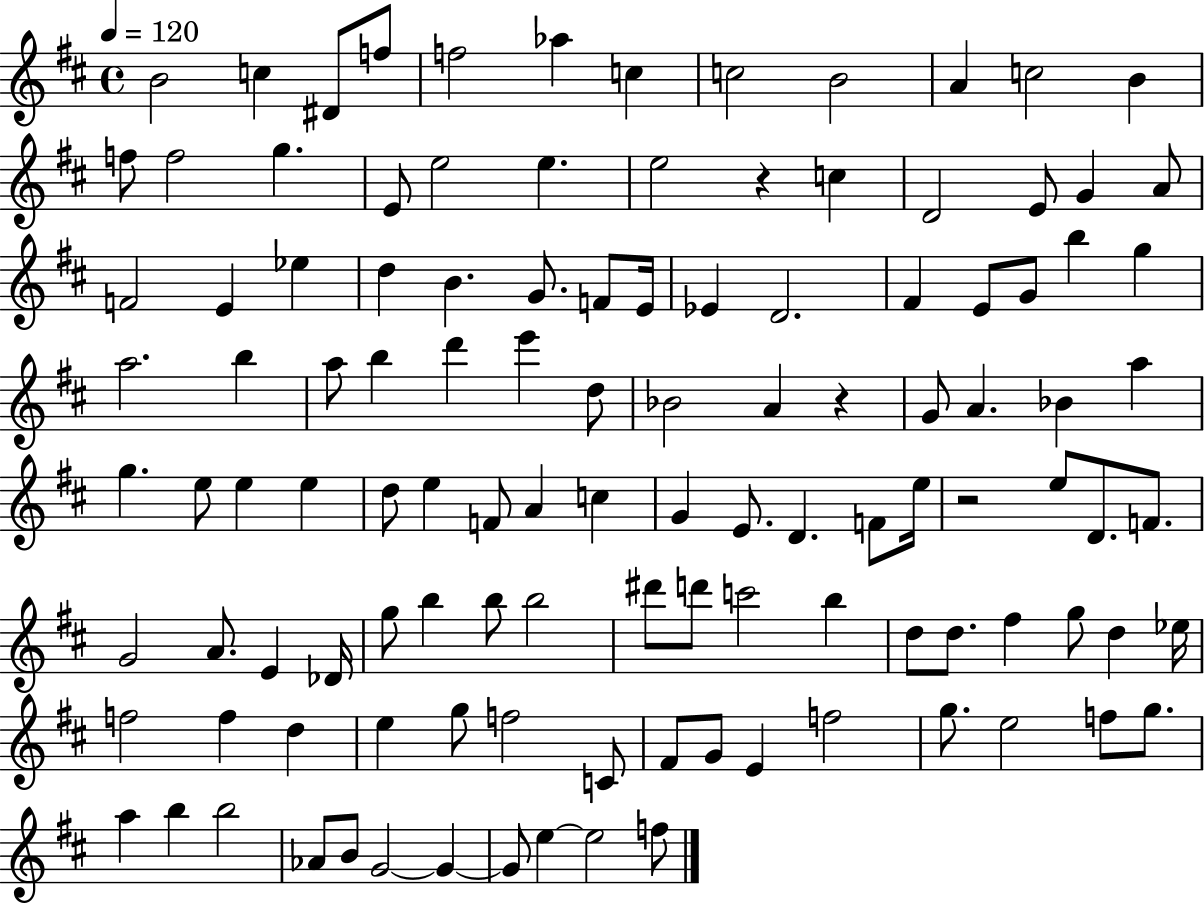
B4/h C5/q D#4/e F5/e F5/h Ab5/q C5/q C5/h B4/h A4/q C5/h B4/q F5/e F5/h G5/q. E4/e E5/h E5/q. E5/h R/q C5/q D4/h E4/e G4/q A4/e F4/h E4/q Eb5/q D5/q B4/q. G4/e. F4/e E4/s Eb4/q D4/h. F#4/q E4/e G4/e B5/q G5/q A5/h. B5/q A5/e B5/q D6/q E6/q D5/e Bb4/h A4/q R/q G4/e A4/q. Bb4/q A5/q G5/q. E5/e E5/q E5/q D5/e E5/q F4/e A4/q C5/q G4/q E4/e. D4/q. F4/e E5/s R/h E5/e D4/e. F4/e. G4/h A4/e. E4/q Db4/s G5/e B5/q B5/e B5/h D#6/e D6/e C6/h B5/q D5/e D5/e. F#5/q G5/e D5/q Eb5/s F5/h F5/q D5/q E5/q G5/e F5/h C4/e F#4/e G4/e E4/q F5/h G5/e. E5/h F5/e G5/e. A5/q B5/q B5/h Ab4/e B4/e G4/h G4/q G4/e E5/q E5/h F5/e